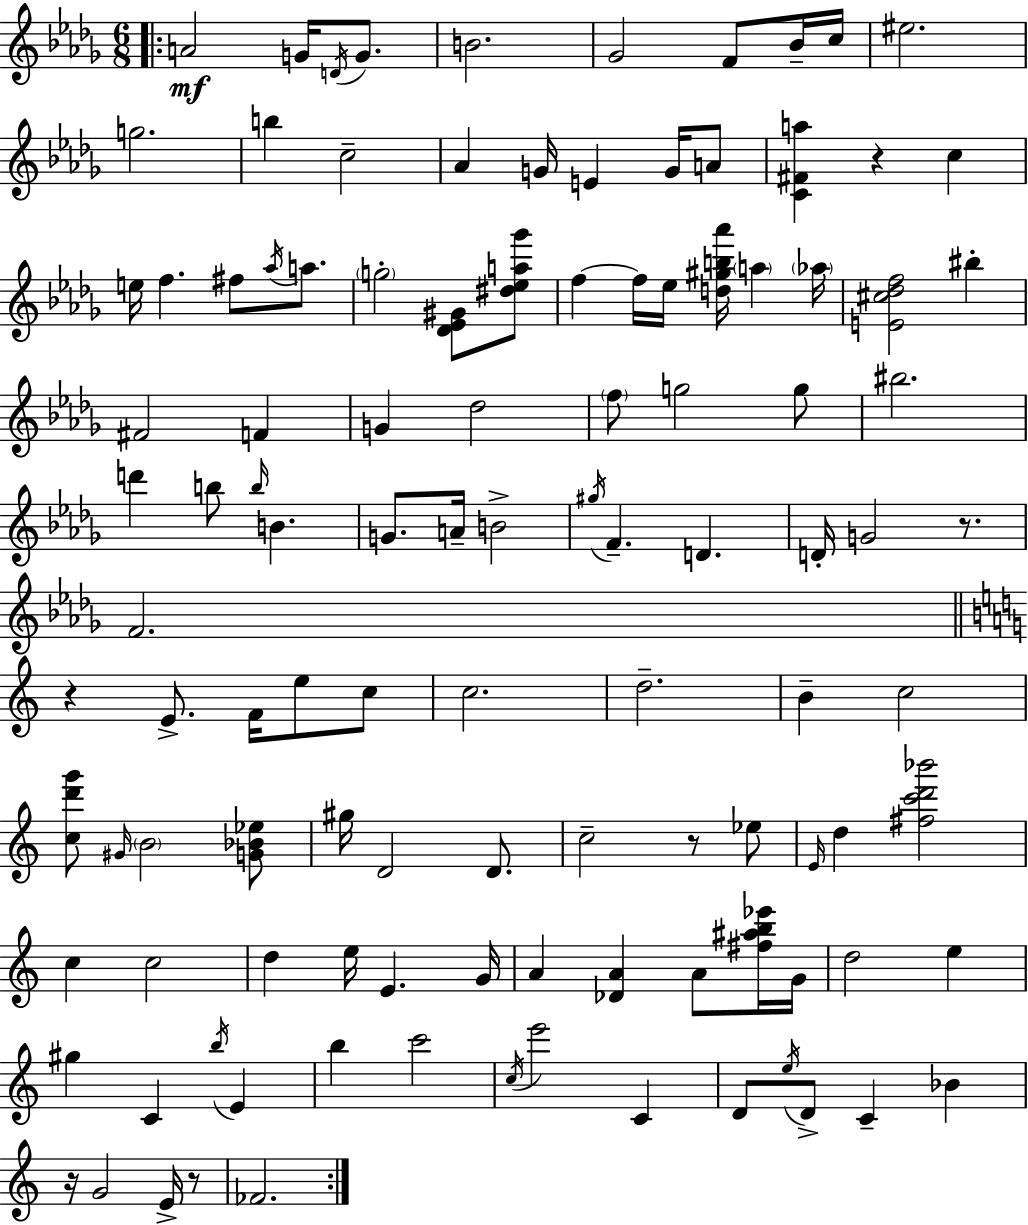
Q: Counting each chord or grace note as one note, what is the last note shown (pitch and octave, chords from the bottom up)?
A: Fb4